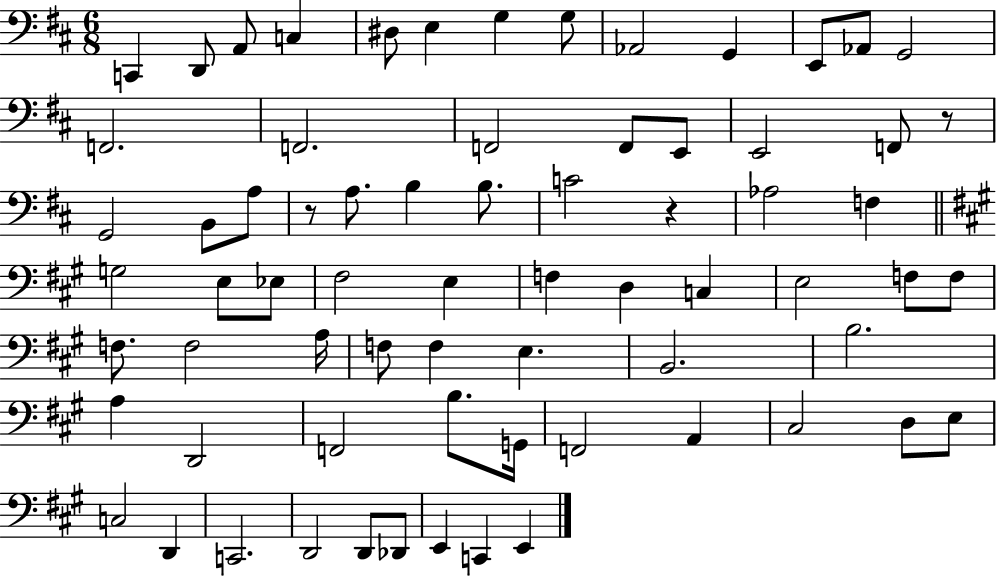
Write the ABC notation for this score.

X:1
T:
M:6/8
L:1/8
K:D clef=bass
=C,,2 D,, A,, =C,2 | ^D, E,2 G,2 G, | _A,,4 G,,2 | E,, _A,, G,,4 |
=F,,6 | =F,,6 | =F,,4 =F,, E,, | E,,4 =F,, z |
G,,4 B,, A, | z A,3/2 B,2 B,3/2 | =C4 z2 | _A,4 =F,2 ||
K:A clef=bass
=G,4 E, _E, | F,4 E,2 | =F,2 D,2 =C,2 | E,4 =F, =F, |
=F,3/2 =F,4 A,/2 | =F, =F,2 E,3 | B,,6 | B,6 |
A,2 D,,4 | =F,,4 B,3/2 =G,,/2 | =F,,4 A,,2 | C,4 D, E, |
=C,4 D,,2 | =C,,6 | D,,4 D,, _D,, | E,,2 =C,,2 E,,2 |]